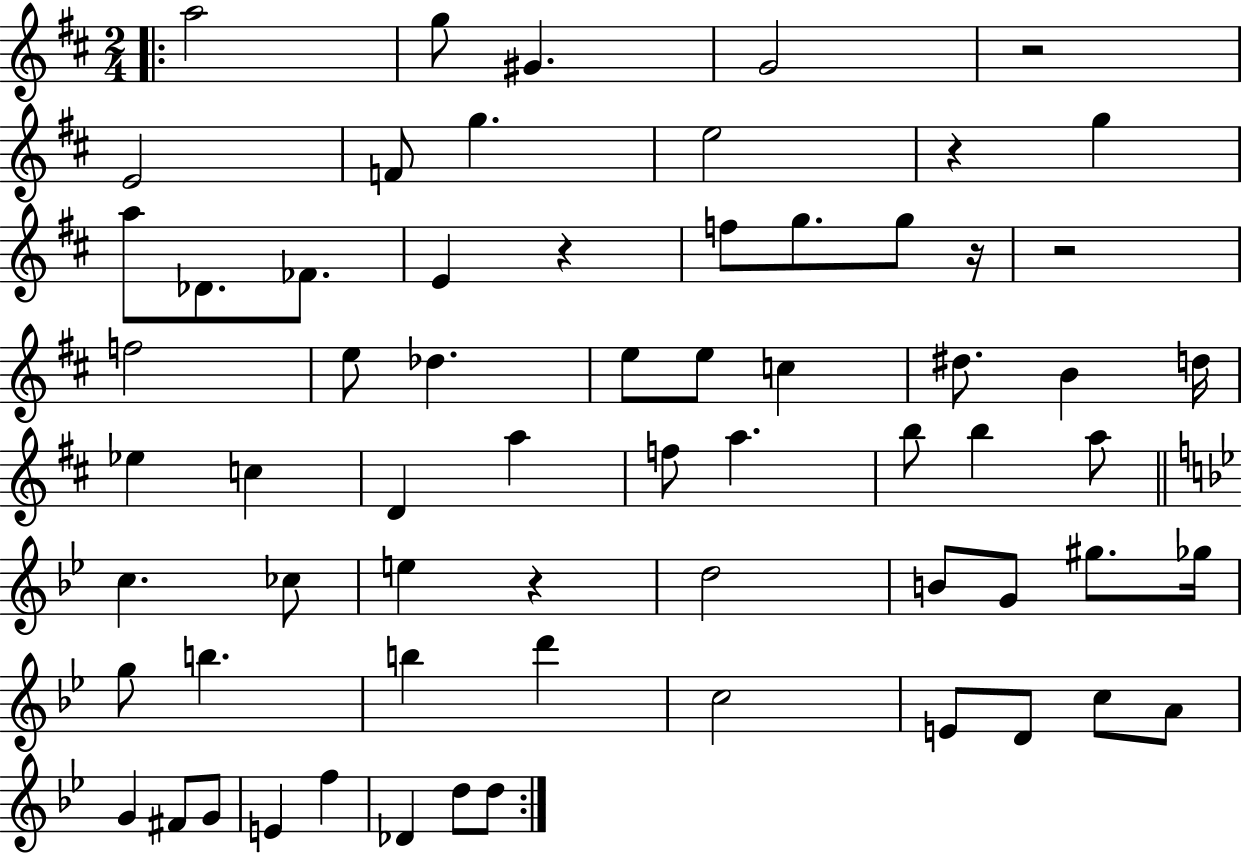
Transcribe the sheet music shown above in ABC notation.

X:1
T:
M:2/4
L:1/8
K:D
|: a4 | g ^G3 | G4 | z4 |
E4 | =F g3 | e4 | z2 g2 |
a _D3/2 _F3/2 | E2 z2 | =f g3/2 g z/2 | z4 |
=f4 | e _d3 | e e =c2 | ^d3/2 B2 =d/2 |
_e2 =c2 | D2 a2 | =f a3 | b b2 a ||
K:Bb
c3 _c | =e2 z2 | d4 | =B G ^g3/2 _g/2 |
g =b3 | =b2 d'2 | c4 | =E D c A |
G2 ^F G | =E2 f2 | _D2 =d =d :|